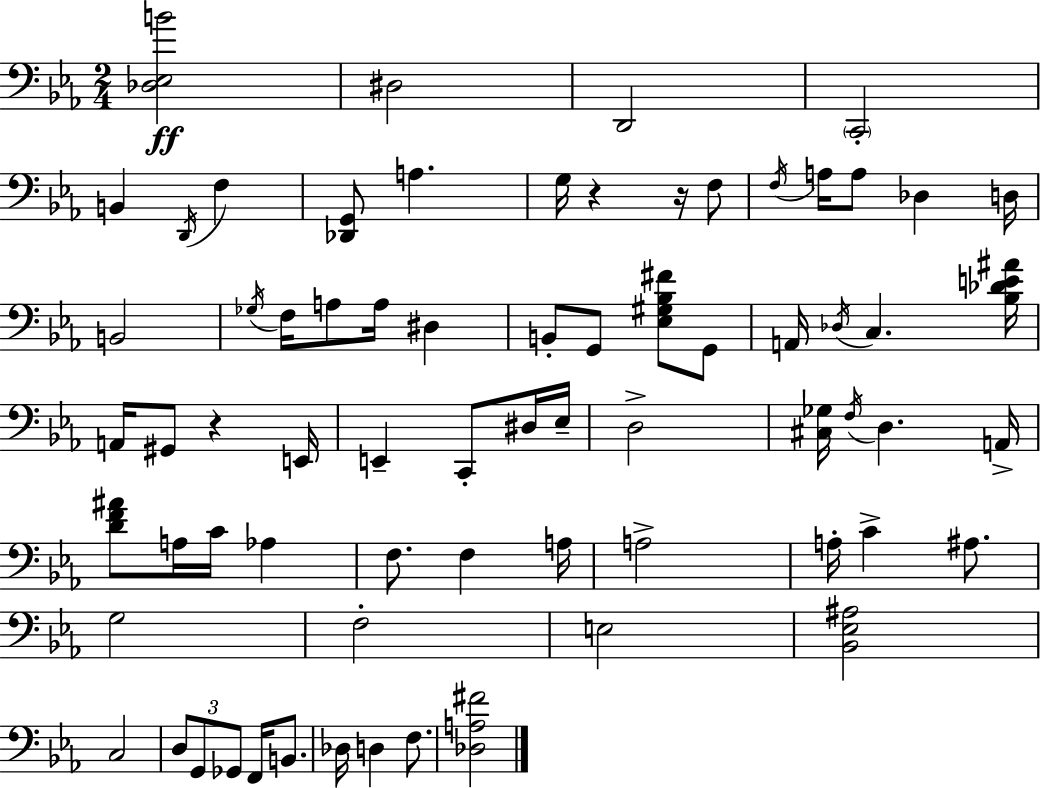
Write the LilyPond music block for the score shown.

{
  \clef bass
  \numericTimeSignature
  \time 2/4
  \key c \minor
  <des ees b'>2\ff | dis2 | d,2 | \parenthesize c,2-. | \break b,4 \acciaccatura { d,16 } f4 | <des, g,>8 a4. | g16 r4 r16 f8 | \acciaccatura { f16 } a16 a8 des4 d16 | \break b,2 | \acciaccatura { ges16 } f16 a8 a16 dis4 | b,8-. g,8 <ees gis bes fis'>8 g,8 | a,16 \acciaccatura { des16 } c4. <bes des' e' ais'>16 | \break a,16 gis,8 r4 e,16 | e,4-- c,8-. dis16 ees16-- | d2-> | <cis ges>16 \acciaccatura { f16 } d4. a,16-> | \break <d' f' ais'>8 a16 c'16 aes4 | f8. f4 a16 | a2-> | a16-. c'4-> ais8. | \break g2 | f2-. | e2 | <bes, ees ais>2 | \break c2 | \tuplet 3/2 { d8 g,8 ges,8 } f,16 b,8. | des16 d4 f8. | <des a fis'>2 | \break \bar "|."
}